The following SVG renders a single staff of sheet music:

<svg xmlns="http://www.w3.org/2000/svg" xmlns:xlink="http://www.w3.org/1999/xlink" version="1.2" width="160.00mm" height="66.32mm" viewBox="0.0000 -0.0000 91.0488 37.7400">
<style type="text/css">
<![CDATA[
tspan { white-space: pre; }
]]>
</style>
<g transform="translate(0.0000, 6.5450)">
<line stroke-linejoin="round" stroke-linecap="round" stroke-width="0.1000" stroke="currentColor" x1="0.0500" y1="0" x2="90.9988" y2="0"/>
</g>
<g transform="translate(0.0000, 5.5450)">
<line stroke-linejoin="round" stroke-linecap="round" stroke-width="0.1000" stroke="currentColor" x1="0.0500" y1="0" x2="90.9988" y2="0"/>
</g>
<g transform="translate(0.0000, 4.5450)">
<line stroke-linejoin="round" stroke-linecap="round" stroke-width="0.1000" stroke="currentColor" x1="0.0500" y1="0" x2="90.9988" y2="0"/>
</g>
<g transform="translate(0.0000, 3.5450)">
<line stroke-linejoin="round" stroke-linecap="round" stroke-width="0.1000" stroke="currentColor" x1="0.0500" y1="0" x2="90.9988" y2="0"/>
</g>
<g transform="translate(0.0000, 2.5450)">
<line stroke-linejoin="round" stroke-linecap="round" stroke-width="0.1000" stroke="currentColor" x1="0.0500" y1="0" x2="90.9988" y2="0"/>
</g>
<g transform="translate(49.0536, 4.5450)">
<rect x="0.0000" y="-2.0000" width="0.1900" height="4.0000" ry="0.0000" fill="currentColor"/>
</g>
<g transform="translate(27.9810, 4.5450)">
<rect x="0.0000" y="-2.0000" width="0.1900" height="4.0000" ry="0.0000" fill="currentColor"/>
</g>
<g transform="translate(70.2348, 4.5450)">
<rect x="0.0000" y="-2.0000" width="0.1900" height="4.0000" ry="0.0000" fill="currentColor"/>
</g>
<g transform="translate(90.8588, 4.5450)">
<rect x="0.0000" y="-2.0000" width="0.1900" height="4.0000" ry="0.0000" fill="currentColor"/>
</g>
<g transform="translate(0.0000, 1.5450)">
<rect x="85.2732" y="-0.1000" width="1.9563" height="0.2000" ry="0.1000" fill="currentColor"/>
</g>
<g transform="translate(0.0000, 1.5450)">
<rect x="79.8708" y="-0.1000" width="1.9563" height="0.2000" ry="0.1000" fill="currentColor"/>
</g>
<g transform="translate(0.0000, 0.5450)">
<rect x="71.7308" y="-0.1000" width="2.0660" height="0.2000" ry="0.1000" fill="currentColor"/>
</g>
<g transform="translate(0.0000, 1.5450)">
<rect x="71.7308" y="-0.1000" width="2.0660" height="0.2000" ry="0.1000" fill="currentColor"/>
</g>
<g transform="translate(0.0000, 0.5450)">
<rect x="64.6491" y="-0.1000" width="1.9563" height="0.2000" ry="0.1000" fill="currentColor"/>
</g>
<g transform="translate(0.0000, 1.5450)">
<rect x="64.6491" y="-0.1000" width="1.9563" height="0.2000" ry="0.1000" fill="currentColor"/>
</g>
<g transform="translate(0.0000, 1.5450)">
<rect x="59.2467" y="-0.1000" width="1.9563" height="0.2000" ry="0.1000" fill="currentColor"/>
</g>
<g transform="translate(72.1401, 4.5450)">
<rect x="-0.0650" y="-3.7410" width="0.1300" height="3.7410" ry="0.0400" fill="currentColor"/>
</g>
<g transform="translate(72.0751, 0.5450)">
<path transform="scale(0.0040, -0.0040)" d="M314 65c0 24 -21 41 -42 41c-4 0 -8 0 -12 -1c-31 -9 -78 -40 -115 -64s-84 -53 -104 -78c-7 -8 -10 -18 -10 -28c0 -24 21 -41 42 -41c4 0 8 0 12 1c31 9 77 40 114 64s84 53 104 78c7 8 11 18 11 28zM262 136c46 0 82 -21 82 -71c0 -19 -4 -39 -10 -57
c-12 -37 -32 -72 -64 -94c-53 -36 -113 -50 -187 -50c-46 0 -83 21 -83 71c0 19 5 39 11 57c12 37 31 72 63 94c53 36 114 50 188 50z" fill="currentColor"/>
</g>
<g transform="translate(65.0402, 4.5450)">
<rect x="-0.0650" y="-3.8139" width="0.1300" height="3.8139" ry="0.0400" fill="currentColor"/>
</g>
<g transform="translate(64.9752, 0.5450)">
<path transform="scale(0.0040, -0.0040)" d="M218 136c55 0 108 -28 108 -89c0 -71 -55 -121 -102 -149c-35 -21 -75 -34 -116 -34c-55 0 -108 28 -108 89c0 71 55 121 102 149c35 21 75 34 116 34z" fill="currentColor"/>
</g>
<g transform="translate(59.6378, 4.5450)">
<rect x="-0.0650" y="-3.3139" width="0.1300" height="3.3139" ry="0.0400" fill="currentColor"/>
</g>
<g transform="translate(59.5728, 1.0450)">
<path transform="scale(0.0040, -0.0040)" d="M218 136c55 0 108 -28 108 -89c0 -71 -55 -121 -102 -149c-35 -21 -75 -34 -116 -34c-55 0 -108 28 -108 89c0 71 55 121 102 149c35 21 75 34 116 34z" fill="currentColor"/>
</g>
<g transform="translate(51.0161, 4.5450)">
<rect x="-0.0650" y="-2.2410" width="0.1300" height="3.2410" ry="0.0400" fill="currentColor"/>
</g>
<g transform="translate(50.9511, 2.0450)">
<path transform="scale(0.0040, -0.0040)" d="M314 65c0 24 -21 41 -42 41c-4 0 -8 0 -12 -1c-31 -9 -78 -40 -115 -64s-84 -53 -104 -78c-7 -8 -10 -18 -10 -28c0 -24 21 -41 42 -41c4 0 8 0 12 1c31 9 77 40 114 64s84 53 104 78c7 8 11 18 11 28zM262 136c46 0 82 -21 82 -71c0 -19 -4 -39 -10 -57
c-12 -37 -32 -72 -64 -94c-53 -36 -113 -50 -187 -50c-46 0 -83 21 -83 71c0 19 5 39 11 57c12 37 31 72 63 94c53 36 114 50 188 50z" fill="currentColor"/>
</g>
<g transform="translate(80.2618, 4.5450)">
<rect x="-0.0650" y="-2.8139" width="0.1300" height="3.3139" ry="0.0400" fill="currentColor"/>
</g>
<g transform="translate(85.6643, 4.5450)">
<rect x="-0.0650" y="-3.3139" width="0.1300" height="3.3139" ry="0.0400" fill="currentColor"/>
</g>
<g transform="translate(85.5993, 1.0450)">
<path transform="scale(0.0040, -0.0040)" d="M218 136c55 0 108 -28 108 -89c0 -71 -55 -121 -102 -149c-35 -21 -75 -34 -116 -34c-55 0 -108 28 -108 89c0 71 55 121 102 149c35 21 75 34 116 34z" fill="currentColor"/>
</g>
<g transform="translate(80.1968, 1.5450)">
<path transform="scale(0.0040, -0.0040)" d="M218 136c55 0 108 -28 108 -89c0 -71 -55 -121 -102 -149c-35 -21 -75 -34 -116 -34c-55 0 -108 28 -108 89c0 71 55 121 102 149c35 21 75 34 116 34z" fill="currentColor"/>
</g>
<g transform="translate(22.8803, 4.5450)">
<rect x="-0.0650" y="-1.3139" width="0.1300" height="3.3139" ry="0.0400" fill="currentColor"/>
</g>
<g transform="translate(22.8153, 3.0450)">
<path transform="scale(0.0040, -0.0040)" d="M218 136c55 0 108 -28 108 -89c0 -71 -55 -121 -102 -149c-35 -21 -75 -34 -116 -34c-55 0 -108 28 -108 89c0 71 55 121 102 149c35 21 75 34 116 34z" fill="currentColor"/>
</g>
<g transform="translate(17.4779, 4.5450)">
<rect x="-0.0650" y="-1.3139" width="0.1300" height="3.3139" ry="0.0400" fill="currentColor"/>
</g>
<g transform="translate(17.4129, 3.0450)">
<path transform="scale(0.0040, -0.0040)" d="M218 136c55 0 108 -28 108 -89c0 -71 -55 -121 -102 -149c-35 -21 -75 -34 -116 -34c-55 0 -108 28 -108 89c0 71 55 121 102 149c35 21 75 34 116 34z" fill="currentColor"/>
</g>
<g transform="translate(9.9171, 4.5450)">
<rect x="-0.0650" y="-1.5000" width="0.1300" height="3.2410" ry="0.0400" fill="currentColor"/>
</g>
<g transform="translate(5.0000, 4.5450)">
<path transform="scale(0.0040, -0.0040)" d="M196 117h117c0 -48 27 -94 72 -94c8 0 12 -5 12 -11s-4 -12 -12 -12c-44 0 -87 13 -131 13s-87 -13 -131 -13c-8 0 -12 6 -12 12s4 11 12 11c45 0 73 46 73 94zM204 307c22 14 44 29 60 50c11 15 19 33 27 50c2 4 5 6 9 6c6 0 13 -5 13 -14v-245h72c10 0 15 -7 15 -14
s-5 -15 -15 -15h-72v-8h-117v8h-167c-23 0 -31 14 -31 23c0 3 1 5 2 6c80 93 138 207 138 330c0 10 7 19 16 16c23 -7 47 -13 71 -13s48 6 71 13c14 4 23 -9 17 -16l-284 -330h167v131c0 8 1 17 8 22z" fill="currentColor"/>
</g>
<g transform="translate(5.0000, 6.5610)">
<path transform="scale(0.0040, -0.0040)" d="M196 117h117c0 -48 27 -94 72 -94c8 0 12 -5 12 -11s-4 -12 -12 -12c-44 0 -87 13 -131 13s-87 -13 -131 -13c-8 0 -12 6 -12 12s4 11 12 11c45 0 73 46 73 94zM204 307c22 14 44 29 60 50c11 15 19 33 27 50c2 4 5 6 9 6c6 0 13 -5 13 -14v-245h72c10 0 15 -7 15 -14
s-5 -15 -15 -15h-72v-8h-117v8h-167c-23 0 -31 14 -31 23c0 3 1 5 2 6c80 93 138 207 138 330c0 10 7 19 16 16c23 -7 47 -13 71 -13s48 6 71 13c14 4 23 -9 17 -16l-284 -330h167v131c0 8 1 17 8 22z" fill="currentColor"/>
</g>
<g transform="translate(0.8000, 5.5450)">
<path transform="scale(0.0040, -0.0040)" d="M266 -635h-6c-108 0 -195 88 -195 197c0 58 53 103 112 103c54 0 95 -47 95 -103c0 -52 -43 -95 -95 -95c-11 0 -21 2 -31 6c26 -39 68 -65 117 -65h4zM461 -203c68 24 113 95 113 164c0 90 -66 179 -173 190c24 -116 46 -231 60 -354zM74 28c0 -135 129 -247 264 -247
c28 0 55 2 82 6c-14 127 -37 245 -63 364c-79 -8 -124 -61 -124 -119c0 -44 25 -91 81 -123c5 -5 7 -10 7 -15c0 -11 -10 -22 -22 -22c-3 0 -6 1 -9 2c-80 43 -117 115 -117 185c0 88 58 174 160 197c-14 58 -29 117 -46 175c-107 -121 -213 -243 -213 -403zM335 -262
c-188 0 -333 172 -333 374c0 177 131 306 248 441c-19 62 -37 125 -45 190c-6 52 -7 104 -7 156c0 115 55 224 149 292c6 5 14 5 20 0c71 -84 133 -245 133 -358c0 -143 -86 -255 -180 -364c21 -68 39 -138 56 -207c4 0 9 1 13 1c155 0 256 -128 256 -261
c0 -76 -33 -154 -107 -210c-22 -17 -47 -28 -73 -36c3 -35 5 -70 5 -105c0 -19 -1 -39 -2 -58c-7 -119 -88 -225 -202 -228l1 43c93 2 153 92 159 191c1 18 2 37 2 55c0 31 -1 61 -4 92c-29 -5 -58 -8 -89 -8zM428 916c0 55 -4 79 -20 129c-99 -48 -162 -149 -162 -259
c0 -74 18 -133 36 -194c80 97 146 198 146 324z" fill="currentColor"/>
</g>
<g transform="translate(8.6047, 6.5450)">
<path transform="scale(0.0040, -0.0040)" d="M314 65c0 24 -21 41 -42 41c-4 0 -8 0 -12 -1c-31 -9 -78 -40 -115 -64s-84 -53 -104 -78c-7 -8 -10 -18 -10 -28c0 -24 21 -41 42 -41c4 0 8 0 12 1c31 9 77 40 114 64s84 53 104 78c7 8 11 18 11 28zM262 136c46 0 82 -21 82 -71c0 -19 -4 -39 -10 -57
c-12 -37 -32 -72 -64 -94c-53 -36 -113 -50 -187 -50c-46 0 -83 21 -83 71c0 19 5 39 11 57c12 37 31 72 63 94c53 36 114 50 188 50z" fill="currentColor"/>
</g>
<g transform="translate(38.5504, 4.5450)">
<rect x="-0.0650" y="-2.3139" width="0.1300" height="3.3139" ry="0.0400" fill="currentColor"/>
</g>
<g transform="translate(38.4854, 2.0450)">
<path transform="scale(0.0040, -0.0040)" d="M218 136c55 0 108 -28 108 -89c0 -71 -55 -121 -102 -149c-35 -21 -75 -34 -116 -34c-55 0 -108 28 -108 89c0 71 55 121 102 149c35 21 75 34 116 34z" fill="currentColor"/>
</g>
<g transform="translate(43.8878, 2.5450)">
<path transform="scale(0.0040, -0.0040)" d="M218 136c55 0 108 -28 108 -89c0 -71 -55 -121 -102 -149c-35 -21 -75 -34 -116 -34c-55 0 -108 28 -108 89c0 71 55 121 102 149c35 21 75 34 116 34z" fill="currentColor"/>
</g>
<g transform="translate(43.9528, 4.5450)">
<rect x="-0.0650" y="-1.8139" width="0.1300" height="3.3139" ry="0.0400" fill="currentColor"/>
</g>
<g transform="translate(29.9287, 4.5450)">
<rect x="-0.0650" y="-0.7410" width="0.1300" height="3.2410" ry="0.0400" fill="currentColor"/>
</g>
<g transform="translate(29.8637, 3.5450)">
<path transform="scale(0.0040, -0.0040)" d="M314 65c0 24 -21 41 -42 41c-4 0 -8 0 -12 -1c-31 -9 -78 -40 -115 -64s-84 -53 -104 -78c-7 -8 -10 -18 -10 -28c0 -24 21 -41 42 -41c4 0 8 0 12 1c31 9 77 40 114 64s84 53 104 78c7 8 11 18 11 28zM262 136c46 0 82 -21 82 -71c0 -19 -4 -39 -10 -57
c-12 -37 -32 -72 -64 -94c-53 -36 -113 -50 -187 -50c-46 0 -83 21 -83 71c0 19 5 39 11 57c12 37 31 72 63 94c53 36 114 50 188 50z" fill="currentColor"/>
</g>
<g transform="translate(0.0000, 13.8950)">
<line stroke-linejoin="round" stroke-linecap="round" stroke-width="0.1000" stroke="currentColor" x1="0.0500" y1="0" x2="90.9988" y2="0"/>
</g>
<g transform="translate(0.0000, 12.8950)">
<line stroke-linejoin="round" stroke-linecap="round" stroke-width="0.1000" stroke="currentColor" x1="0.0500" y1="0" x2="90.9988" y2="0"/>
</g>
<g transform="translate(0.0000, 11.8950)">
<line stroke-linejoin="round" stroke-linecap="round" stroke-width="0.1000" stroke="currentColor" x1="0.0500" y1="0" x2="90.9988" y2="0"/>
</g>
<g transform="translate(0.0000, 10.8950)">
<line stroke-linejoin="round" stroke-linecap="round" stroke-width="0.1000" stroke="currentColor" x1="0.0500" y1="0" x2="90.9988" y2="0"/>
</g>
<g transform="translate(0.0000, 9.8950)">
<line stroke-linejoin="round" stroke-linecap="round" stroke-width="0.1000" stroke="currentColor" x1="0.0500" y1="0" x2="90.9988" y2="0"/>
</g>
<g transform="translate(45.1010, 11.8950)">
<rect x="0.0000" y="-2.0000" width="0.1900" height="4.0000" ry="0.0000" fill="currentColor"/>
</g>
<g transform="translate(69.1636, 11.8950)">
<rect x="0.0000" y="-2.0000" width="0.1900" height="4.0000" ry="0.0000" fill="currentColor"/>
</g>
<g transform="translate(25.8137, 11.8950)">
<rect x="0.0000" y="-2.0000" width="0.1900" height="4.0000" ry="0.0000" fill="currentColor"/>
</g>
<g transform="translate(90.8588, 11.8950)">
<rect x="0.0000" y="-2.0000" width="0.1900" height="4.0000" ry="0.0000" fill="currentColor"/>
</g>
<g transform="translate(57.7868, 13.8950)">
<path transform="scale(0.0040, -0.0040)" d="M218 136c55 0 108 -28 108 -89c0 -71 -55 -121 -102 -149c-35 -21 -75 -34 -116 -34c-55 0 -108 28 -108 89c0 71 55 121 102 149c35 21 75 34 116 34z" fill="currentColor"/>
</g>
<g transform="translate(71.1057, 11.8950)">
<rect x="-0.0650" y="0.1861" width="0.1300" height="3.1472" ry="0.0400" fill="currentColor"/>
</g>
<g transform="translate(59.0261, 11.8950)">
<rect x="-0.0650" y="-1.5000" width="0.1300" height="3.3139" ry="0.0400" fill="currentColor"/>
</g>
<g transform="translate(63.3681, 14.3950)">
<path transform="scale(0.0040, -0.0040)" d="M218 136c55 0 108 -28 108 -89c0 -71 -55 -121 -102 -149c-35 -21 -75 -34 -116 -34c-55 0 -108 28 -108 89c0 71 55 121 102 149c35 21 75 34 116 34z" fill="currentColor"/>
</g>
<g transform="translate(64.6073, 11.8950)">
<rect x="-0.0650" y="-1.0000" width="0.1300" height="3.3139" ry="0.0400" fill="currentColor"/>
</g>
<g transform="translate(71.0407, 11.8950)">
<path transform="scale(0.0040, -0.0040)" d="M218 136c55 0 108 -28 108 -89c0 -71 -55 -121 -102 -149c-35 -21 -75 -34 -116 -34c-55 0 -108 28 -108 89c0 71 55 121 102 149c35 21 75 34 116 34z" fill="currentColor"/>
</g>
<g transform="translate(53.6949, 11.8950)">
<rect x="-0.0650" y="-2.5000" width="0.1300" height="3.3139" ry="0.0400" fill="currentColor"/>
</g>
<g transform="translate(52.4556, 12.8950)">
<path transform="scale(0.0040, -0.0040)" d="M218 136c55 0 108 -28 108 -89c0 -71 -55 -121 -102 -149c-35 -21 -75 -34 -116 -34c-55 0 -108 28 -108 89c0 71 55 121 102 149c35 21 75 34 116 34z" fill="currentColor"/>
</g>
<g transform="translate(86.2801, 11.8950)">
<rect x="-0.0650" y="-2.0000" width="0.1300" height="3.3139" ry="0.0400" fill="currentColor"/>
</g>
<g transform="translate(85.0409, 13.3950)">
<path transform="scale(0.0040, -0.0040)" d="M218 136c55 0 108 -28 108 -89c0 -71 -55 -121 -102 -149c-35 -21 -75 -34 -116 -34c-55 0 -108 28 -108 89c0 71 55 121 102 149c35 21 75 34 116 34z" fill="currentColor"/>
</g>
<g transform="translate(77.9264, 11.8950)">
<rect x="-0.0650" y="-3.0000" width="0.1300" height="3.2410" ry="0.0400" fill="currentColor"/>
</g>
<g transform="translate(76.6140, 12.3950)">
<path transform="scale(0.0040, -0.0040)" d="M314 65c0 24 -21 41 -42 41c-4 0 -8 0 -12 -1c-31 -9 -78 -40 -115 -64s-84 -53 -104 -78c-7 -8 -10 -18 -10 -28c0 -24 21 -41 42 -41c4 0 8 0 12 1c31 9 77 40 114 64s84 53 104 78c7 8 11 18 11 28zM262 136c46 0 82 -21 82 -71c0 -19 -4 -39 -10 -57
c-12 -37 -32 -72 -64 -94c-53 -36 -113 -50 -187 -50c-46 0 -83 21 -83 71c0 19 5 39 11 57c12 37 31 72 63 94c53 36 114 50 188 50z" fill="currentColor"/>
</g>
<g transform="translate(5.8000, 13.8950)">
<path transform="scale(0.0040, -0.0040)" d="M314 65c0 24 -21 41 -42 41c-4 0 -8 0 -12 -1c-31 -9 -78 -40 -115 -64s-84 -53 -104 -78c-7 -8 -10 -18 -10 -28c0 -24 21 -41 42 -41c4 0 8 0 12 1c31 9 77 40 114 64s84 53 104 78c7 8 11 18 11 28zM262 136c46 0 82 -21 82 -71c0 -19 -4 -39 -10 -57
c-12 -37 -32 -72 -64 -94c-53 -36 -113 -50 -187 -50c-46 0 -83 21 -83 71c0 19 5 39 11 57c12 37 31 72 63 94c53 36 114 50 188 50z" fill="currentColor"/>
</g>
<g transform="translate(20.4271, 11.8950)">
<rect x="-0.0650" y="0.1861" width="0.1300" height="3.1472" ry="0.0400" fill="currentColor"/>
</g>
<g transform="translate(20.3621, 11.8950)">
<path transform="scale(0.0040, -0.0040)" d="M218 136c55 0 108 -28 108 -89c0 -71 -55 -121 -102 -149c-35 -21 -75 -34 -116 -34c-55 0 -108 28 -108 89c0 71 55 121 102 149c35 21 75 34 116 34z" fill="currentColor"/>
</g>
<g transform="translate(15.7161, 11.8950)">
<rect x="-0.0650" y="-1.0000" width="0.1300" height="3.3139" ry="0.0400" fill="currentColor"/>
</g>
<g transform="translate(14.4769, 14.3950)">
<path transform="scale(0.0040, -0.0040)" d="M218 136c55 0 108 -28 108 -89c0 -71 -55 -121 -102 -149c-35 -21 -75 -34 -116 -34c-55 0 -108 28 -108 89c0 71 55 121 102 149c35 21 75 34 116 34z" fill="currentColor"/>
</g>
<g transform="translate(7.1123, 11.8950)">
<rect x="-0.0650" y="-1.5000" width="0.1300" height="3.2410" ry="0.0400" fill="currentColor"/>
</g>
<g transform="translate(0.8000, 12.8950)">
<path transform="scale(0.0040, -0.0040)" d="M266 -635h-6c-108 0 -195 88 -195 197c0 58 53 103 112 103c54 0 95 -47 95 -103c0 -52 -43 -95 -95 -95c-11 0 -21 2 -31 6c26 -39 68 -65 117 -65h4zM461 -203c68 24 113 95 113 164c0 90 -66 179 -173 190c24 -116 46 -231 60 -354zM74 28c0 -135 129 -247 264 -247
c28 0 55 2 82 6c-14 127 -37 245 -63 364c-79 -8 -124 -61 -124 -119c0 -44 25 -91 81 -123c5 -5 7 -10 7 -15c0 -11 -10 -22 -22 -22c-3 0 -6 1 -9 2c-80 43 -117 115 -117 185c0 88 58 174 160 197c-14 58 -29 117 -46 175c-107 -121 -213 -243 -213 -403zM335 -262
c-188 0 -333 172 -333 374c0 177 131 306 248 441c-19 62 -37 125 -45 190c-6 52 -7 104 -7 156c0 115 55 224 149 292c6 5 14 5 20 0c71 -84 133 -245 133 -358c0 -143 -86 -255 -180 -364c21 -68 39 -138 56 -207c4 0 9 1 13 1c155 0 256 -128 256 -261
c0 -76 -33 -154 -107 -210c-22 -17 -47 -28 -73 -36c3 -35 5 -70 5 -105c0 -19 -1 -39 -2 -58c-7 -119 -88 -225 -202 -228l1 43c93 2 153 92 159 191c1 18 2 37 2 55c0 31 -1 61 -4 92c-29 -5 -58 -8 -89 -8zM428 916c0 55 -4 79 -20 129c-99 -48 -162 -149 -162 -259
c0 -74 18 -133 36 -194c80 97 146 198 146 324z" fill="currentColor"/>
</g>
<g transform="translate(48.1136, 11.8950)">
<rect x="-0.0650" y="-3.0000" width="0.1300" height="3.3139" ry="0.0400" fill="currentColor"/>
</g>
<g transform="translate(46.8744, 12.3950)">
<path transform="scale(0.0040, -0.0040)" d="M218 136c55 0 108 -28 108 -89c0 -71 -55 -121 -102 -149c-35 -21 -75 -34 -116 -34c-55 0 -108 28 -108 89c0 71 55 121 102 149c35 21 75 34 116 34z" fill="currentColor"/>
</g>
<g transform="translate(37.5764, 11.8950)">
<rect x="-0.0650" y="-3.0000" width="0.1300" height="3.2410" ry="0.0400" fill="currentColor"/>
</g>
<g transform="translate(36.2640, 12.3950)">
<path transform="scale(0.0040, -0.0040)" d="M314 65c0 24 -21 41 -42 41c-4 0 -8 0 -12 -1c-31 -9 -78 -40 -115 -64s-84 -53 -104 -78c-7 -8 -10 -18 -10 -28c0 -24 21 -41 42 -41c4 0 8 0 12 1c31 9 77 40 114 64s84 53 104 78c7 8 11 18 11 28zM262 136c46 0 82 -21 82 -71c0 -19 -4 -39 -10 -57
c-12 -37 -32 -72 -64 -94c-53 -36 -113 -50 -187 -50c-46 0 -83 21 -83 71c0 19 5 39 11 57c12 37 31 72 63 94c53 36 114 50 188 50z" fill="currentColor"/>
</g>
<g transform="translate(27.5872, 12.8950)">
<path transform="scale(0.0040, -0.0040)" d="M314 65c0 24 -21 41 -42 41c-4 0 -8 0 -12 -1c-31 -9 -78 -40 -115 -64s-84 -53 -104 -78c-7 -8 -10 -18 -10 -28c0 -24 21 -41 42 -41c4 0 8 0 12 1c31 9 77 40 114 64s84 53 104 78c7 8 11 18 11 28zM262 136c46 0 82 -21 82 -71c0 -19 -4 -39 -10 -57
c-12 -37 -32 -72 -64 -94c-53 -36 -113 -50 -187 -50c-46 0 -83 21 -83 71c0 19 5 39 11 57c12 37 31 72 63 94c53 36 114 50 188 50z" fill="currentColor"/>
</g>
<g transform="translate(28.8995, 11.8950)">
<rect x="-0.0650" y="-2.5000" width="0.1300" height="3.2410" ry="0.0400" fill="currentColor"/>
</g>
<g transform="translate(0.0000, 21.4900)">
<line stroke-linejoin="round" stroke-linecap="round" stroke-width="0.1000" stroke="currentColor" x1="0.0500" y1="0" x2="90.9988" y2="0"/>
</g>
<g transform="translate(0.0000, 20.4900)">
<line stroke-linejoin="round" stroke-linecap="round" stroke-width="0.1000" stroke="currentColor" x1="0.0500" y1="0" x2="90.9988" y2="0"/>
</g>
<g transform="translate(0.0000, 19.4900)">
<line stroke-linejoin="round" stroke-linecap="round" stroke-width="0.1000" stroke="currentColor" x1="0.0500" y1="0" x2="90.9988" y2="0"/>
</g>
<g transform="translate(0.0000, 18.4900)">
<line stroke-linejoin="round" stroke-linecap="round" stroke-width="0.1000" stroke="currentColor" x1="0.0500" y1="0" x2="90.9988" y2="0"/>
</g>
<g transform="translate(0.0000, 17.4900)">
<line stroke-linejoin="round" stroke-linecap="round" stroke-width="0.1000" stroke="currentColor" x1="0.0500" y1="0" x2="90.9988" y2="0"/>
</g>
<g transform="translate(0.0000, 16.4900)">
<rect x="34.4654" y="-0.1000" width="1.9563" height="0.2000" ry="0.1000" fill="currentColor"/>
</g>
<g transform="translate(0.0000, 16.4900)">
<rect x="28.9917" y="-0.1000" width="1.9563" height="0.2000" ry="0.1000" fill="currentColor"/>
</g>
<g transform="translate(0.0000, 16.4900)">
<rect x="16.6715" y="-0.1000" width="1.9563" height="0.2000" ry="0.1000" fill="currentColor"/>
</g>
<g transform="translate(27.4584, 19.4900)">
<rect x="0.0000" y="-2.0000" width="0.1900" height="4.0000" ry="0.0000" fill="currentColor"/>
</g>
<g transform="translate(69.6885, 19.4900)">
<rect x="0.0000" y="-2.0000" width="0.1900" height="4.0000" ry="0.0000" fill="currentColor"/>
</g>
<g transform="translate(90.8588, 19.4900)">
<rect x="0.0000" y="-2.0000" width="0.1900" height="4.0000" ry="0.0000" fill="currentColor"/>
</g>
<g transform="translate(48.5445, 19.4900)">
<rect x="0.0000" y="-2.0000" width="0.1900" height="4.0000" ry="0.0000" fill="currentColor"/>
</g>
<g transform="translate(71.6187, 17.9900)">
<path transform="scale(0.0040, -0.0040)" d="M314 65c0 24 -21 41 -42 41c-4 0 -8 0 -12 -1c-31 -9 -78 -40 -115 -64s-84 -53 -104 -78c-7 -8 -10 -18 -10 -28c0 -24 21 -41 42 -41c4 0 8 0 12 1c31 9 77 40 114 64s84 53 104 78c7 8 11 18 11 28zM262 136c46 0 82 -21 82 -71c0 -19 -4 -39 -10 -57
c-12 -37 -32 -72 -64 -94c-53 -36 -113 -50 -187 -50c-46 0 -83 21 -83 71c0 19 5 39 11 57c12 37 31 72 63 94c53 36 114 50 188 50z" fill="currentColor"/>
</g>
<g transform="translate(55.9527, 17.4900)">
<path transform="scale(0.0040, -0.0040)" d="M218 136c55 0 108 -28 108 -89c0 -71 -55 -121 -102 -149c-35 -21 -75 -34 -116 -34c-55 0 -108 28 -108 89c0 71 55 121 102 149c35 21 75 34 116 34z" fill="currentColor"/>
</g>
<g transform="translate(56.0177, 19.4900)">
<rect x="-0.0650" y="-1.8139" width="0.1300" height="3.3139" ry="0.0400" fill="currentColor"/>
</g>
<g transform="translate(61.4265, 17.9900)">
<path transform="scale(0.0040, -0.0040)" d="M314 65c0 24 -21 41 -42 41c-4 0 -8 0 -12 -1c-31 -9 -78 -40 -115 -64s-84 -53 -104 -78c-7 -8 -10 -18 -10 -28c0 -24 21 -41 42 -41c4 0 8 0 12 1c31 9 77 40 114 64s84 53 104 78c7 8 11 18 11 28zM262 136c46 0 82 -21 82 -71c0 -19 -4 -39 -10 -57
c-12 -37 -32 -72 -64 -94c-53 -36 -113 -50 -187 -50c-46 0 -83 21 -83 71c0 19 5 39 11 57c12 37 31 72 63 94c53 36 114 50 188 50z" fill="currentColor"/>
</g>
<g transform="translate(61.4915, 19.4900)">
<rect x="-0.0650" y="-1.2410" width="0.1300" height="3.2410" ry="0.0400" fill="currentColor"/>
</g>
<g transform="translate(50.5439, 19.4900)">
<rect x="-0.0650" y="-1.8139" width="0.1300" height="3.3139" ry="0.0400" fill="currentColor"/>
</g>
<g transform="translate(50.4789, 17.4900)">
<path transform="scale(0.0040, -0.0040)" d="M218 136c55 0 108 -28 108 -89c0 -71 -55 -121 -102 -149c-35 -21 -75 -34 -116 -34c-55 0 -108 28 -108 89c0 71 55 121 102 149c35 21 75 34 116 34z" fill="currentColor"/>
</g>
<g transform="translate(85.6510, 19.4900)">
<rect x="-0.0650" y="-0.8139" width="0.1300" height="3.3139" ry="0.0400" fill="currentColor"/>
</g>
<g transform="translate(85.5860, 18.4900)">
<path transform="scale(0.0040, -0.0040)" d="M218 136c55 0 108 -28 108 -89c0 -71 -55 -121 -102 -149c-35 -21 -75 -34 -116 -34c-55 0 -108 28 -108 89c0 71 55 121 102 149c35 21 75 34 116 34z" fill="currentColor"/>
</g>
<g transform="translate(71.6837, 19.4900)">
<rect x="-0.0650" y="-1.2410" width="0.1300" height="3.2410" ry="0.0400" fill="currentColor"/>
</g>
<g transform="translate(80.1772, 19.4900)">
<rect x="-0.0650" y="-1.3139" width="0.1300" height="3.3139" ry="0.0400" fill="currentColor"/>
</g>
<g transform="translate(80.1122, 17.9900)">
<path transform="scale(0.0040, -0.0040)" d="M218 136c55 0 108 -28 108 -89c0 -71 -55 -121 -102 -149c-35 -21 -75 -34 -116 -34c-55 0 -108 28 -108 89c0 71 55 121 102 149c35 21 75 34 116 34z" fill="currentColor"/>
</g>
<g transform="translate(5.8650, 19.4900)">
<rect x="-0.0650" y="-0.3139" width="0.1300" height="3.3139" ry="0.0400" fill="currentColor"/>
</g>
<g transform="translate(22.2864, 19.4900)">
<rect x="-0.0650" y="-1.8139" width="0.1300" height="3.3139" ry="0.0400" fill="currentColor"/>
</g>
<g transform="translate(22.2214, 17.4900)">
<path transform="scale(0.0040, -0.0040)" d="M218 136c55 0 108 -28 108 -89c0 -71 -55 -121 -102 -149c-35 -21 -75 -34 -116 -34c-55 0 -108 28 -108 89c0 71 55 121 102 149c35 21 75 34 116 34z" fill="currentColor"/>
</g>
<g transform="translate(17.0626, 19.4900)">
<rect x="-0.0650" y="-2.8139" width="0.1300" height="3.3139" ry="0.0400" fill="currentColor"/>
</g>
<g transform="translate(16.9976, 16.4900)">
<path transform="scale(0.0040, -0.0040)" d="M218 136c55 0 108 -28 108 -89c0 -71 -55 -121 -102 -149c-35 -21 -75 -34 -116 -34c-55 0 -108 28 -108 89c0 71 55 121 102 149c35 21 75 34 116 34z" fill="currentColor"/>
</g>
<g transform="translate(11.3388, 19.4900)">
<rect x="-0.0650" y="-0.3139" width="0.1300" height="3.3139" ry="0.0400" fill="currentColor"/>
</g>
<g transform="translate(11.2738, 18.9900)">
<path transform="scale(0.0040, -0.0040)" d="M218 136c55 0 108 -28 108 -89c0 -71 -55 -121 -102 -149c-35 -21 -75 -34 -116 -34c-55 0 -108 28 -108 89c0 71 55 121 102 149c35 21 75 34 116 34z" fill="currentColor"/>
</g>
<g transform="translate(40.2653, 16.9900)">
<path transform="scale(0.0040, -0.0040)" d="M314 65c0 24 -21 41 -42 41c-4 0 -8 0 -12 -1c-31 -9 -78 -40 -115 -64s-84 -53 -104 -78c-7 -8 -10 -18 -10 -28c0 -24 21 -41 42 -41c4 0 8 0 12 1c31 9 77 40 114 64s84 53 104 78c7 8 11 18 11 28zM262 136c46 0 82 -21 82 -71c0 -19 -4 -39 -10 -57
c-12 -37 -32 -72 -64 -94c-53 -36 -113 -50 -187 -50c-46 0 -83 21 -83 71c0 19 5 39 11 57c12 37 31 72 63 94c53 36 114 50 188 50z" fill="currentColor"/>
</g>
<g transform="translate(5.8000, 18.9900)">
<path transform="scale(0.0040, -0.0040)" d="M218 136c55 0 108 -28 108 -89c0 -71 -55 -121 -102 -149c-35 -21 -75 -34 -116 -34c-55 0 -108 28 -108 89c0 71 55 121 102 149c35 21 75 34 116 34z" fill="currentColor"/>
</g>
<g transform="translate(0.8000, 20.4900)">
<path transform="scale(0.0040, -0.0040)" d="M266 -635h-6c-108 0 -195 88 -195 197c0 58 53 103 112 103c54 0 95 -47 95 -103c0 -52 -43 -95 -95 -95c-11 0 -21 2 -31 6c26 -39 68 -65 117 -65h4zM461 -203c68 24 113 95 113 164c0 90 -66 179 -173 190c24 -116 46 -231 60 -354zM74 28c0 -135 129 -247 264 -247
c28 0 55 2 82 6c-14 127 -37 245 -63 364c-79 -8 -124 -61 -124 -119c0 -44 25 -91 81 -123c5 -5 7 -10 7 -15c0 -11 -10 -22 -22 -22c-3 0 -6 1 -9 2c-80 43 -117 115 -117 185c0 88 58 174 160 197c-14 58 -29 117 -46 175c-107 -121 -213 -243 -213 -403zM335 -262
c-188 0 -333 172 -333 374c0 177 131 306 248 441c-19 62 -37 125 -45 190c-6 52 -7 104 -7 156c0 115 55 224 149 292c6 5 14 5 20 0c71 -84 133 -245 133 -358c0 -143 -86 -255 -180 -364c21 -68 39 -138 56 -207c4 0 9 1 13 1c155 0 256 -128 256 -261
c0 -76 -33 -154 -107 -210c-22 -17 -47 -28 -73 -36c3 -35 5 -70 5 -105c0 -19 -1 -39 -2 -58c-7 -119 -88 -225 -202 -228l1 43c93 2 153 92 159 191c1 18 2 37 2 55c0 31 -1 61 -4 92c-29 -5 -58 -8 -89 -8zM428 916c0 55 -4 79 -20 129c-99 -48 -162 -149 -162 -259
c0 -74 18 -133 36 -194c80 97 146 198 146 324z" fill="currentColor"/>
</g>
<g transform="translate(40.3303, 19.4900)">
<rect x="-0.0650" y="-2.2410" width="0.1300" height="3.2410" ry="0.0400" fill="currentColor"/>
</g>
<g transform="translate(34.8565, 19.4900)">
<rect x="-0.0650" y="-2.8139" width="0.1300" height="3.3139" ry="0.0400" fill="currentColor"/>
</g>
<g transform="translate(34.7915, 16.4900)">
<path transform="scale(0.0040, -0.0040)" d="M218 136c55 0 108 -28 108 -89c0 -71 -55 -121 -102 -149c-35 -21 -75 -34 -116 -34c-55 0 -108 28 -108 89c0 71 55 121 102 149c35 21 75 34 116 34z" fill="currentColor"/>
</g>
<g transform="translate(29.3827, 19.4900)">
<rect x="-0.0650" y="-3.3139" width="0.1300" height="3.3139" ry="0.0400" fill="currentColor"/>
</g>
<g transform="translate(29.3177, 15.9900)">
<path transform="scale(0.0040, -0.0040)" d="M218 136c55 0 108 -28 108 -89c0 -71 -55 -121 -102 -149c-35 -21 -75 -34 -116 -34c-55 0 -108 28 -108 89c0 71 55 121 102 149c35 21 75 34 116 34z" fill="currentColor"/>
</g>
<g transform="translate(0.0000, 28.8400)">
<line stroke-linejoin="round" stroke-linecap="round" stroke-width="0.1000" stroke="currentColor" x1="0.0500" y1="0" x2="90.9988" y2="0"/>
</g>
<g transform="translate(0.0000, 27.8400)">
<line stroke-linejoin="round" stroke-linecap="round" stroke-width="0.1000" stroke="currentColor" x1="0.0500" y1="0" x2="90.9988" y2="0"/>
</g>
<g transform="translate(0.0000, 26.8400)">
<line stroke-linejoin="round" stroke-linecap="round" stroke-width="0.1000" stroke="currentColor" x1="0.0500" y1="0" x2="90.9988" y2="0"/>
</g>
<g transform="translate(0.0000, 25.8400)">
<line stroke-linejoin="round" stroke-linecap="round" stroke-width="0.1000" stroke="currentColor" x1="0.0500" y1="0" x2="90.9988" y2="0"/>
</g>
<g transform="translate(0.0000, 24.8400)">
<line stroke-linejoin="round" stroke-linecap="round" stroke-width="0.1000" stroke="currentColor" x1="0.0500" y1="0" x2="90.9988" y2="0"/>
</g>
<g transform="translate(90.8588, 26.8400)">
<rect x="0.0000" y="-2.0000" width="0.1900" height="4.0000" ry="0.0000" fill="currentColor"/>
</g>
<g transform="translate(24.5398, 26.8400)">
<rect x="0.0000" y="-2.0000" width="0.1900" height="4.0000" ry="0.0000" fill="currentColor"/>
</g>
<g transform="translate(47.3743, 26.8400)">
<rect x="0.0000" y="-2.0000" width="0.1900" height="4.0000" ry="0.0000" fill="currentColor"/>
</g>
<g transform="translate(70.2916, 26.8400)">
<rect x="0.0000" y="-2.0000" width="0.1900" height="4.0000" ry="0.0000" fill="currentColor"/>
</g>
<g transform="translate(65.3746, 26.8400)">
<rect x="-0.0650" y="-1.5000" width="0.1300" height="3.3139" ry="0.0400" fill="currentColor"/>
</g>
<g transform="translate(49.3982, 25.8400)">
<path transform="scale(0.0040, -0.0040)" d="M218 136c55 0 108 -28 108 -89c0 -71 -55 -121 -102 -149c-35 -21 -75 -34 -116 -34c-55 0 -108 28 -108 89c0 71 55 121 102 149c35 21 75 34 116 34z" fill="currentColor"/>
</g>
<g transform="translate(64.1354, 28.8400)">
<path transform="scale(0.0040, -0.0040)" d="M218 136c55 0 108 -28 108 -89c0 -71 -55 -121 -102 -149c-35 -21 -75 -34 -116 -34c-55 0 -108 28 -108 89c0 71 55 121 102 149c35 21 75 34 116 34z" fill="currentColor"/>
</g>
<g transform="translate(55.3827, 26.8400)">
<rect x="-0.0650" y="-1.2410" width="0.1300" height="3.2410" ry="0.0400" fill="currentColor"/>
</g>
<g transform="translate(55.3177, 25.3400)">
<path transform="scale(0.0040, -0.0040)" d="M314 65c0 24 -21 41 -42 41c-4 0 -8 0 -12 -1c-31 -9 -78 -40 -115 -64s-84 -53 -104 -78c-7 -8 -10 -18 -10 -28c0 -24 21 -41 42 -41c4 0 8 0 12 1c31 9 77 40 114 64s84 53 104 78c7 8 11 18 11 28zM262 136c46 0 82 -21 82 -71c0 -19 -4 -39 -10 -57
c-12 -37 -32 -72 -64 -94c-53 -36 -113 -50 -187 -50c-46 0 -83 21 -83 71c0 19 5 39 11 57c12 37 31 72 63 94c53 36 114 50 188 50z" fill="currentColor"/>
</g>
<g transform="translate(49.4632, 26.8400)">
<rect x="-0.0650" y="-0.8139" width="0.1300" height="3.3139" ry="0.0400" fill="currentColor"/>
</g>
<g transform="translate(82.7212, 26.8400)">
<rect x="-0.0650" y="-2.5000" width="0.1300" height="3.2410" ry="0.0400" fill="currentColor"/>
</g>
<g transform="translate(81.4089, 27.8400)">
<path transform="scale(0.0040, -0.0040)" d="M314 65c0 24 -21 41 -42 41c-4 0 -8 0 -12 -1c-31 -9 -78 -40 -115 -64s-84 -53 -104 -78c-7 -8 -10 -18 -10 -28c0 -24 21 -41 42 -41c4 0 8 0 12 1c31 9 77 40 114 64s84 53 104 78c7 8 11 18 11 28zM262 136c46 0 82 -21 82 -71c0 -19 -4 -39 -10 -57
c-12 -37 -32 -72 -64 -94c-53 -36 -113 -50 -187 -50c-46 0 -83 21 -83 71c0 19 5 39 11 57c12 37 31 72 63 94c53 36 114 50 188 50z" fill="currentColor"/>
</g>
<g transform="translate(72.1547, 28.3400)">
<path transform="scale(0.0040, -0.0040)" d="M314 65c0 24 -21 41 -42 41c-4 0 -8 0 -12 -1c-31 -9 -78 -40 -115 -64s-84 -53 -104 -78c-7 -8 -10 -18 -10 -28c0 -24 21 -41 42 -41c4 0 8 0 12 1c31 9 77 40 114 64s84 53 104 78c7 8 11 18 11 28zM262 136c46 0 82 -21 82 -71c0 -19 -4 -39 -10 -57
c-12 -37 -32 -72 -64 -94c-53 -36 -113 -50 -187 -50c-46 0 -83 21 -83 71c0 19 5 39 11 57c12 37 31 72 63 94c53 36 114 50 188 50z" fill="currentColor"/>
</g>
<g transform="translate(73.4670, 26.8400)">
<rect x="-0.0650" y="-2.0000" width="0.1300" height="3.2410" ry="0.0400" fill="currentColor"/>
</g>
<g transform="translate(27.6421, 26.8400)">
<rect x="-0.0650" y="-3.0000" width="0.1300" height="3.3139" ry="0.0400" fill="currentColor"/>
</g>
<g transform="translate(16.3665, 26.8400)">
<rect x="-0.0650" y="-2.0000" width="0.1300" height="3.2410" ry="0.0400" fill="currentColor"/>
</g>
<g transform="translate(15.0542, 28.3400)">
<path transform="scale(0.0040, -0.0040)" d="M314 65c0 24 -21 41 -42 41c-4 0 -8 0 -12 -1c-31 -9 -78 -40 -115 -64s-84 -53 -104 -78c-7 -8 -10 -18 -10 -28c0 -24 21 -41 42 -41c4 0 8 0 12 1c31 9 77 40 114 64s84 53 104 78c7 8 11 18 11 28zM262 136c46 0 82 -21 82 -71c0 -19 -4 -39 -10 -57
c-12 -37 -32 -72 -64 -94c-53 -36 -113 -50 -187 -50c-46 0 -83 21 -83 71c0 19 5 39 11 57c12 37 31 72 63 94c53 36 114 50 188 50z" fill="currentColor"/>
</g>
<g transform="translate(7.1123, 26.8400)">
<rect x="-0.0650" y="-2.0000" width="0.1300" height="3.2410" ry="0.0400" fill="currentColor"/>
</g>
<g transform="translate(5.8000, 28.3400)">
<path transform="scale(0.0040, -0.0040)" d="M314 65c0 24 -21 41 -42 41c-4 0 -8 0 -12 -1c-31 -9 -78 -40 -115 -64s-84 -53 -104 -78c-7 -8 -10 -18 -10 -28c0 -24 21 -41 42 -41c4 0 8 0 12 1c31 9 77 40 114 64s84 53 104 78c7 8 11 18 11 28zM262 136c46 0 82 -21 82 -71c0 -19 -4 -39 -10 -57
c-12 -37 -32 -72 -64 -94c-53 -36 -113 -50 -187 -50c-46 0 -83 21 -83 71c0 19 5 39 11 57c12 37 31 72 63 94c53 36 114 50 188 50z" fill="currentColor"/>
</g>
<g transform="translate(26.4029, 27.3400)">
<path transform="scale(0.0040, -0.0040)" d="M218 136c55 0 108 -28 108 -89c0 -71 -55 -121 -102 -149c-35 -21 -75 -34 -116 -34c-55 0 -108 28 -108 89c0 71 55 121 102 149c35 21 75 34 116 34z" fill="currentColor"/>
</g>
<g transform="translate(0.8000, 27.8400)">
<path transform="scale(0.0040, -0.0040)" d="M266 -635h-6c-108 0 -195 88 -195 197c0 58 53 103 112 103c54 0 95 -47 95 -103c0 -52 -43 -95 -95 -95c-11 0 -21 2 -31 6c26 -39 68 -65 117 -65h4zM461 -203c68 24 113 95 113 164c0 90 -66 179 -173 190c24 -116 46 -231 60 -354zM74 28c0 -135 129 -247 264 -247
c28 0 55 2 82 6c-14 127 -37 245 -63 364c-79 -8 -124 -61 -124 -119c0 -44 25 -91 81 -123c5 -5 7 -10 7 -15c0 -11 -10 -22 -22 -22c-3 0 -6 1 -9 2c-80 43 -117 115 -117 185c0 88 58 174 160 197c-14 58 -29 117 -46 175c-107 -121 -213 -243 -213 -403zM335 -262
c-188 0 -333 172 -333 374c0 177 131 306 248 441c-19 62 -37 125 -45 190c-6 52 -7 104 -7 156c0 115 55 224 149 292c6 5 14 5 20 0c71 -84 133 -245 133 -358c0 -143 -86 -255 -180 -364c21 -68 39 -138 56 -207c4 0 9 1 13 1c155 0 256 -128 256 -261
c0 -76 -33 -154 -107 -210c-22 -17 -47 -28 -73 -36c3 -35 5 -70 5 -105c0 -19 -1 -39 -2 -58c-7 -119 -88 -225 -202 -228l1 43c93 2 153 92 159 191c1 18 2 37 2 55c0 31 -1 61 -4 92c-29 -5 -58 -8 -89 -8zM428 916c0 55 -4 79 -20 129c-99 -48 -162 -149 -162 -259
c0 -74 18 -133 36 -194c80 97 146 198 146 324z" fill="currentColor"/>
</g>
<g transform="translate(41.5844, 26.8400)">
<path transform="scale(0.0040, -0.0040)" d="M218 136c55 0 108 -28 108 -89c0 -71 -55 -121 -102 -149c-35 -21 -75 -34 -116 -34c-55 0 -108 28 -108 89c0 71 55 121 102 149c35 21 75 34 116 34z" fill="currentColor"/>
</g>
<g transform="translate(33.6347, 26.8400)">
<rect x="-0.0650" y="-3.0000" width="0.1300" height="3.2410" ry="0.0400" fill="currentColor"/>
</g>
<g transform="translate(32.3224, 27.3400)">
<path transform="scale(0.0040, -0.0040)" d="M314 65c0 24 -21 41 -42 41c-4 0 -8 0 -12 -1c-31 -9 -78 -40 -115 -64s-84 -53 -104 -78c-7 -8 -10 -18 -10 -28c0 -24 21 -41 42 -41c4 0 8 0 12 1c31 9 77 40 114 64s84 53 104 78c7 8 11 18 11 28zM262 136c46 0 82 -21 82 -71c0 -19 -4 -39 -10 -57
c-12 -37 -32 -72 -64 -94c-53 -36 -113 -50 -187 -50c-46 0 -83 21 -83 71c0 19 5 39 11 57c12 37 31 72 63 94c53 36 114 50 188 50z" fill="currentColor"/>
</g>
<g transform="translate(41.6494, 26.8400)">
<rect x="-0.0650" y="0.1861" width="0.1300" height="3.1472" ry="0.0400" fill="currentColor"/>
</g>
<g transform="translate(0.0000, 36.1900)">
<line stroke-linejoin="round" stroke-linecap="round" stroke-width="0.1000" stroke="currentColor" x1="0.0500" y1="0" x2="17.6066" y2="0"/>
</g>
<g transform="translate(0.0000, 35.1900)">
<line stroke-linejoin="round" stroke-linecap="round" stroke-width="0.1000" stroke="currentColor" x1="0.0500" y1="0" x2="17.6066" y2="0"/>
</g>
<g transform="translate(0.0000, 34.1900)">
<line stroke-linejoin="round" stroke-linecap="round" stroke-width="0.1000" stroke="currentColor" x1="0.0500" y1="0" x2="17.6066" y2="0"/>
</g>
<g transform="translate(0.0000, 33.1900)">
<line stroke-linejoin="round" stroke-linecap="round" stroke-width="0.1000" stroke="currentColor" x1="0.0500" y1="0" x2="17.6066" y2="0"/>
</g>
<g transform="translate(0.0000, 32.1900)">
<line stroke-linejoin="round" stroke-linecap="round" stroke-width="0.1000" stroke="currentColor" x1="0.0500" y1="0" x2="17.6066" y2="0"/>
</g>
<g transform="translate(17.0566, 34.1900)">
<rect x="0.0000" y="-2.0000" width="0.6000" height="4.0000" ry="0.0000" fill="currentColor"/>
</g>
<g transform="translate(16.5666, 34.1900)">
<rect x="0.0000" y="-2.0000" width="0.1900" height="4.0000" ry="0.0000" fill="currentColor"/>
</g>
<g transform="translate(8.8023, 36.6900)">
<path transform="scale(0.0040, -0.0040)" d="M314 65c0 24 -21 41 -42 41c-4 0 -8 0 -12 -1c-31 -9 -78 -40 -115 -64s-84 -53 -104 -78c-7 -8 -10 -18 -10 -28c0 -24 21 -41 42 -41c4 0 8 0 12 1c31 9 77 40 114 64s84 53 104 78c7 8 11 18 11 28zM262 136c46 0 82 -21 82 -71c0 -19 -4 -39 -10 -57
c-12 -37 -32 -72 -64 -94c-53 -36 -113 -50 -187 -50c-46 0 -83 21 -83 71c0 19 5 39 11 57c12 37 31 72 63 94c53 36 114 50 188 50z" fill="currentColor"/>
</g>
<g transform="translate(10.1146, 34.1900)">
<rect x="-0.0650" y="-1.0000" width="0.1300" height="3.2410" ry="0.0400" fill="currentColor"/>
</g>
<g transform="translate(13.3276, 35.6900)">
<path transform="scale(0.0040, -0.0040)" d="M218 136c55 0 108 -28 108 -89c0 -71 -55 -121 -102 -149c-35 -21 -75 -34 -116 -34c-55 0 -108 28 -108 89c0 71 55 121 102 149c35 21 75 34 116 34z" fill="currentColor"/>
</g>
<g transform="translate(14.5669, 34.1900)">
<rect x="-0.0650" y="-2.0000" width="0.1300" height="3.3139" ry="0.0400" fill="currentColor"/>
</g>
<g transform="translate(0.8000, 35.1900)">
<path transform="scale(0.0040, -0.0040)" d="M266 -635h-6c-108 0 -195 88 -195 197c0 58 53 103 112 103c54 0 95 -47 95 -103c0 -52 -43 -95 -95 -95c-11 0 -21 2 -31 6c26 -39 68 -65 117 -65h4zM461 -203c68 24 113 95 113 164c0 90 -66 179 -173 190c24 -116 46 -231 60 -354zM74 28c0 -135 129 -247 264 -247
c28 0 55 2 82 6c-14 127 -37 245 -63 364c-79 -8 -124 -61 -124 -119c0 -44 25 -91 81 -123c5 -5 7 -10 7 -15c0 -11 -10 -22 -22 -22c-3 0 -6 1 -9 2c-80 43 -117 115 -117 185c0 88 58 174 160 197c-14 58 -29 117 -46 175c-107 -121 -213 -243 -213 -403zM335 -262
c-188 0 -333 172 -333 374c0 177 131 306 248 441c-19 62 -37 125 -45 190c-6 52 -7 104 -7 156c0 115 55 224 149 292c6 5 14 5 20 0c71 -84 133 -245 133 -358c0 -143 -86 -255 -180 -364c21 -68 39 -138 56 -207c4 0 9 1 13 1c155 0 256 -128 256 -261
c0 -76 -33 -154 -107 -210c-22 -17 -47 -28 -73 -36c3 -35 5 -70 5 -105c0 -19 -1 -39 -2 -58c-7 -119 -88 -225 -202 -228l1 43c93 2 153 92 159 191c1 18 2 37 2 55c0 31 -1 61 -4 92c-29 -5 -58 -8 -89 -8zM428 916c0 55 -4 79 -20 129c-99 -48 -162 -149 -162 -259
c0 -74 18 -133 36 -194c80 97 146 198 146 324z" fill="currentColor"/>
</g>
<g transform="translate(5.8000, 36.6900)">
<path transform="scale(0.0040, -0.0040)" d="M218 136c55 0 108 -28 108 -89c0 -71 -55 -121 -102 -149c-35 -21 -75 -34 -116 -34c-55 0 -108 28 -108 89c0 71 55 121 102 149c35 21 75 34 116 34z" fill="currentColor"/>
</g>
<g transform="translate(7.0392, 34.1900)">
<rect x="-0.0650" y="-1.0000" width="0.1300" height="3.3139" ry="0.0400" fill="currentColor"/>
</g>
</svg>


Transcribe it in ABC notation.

X:1
T:
M:4/4
L:1/8
K:C
E4 e2 e2 | d4 g2 f2 | g4 b2 c'2 | c'4 a2 b2 |
E4 D2 B2 | G4 A4 | A2 G2 E2 D2 | B2 A4 F2 |
c2 c2 a2 f2 | b2 a2 g4 | f2 f2 e4 | e4 e2 d2 |
F4 F4 | A2 A4 B2 | d2 e4 E2 | F4 G4 |
D2 D4 F2 |]